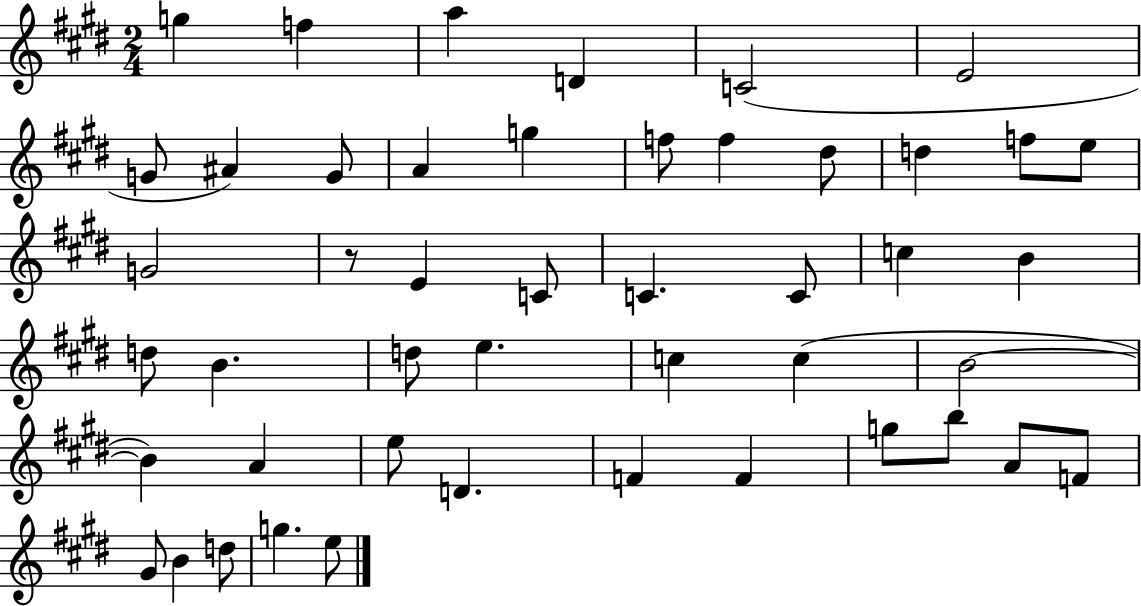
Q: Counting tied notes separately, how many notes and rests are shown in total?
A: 47